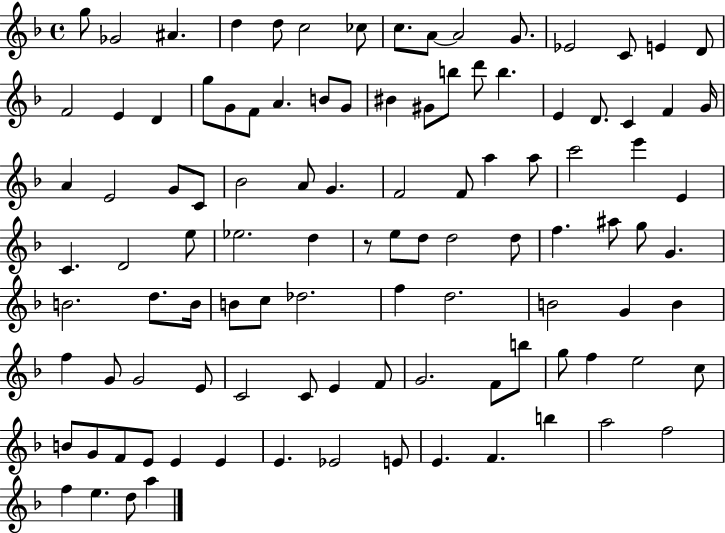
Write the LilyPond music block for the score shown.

{
  \clef treble
  \time 4/4
  \defaultTimeSignature
  \key f \major
  g''8 ges'2 ais'4. | d''4 d''8 c''2 ces''8 | c''8. a'8~ a'2 g'8. | ees'2 c'8 e'4 d'8 | \break f'2 e'4 d'4 | g''8 g'8 f'8 a'4. b'8 g'8 | bis'4 gis'8 b''8 d'''8 b''4. | e'4 d'8. c'4 f'4 g'16 | \break a'4 e'2 g'8 c'8 | bes'2 a'8 g'4. | f'2 f'8 a''4 a''8 | c'''2 e'''4 e'4 | \break c'4. d'2 e''8 | ees''2. d''4 | r8 e''8 d''8 d''2 d''8 | f''4. ais''8 g''8 g'4. | \break b'2. d''8. b'16 | b'8 c''8 des''2. | f''4 d''2. | b'2 g'4 b'4 | \break f''4 g'8 g'2 e'8 | c'2 c'8 e'4 f'8 | g'2. f'8 b''8 | g''8 f''4 e''2 c''8 | \break b'8 g'8 f'8 e'8 e'4 e'4 | e'4. ees'2 e'8 | e'4. f'4. b''4 | a''2 f''2 | \break f''4 e''4. d''8 a''4 | \bar "|."
}